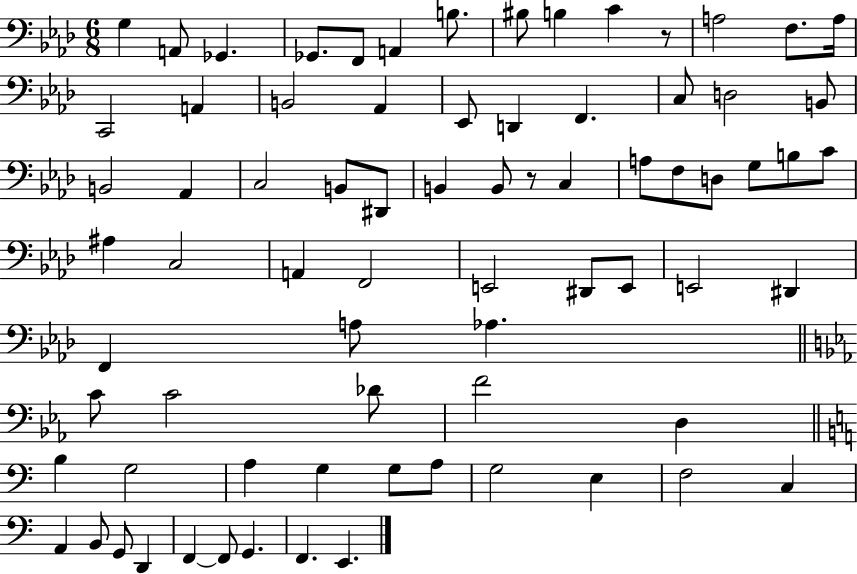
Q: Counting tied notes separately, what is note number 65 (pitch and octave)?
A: A2